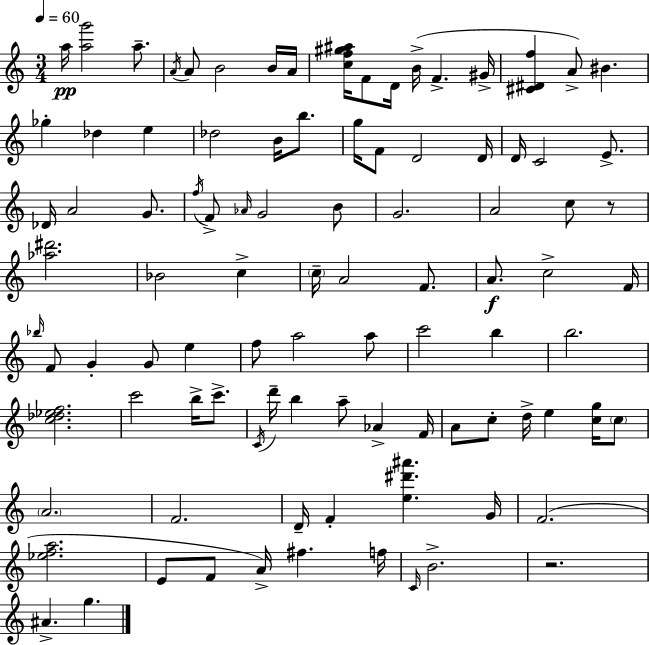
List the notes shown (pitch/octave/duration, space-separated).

A5/s [A5,G6]/h A5/e. {A4/s} A4/e B4/h B4/s A4/s [C5,F5,G#5,A#5]/s F4/e D4/s B4/s F4/q. G#4/s [C#4,D#4,F5]/q A4/e B#4/q. Gb5/q Db5/q E5/q Db5/h B4/s B5/e. G5/s F4/e D4/h D4/s D4/s C4/h E4/e. Db4/s A4/h G4/e. {F5/s} F4/e {Ab4/s} G4/h B4/e G4/h. A4/h C5/e R/e [Ab5,D#6]/h. Bb4/h C5/q C5/s A4/h F4/e. A4/e. C5/h F4/s {Bb5/s} F4/e G4/q G4/e E5/q F5/e A5/h A5/e C6/h B5/q B5/h. [C5,Db5,Eb5,F5]/h. C6/h B5/s C6/e. {C4/s} D6/s B5/q A5/e Ab4/q F4/s A4/e C5/e D5/s E5/q [C5,G5]/s C5/e A4/h. F4/h. D4/s F4/q [E5,D#6,A#6]/q. G4/s F4/h. [Eb5,F5,A5]/h. E4/e F4/e A4/s F#5/q. F5/s {C4/s} B4/h. R/h. A#4/q. G5/q.